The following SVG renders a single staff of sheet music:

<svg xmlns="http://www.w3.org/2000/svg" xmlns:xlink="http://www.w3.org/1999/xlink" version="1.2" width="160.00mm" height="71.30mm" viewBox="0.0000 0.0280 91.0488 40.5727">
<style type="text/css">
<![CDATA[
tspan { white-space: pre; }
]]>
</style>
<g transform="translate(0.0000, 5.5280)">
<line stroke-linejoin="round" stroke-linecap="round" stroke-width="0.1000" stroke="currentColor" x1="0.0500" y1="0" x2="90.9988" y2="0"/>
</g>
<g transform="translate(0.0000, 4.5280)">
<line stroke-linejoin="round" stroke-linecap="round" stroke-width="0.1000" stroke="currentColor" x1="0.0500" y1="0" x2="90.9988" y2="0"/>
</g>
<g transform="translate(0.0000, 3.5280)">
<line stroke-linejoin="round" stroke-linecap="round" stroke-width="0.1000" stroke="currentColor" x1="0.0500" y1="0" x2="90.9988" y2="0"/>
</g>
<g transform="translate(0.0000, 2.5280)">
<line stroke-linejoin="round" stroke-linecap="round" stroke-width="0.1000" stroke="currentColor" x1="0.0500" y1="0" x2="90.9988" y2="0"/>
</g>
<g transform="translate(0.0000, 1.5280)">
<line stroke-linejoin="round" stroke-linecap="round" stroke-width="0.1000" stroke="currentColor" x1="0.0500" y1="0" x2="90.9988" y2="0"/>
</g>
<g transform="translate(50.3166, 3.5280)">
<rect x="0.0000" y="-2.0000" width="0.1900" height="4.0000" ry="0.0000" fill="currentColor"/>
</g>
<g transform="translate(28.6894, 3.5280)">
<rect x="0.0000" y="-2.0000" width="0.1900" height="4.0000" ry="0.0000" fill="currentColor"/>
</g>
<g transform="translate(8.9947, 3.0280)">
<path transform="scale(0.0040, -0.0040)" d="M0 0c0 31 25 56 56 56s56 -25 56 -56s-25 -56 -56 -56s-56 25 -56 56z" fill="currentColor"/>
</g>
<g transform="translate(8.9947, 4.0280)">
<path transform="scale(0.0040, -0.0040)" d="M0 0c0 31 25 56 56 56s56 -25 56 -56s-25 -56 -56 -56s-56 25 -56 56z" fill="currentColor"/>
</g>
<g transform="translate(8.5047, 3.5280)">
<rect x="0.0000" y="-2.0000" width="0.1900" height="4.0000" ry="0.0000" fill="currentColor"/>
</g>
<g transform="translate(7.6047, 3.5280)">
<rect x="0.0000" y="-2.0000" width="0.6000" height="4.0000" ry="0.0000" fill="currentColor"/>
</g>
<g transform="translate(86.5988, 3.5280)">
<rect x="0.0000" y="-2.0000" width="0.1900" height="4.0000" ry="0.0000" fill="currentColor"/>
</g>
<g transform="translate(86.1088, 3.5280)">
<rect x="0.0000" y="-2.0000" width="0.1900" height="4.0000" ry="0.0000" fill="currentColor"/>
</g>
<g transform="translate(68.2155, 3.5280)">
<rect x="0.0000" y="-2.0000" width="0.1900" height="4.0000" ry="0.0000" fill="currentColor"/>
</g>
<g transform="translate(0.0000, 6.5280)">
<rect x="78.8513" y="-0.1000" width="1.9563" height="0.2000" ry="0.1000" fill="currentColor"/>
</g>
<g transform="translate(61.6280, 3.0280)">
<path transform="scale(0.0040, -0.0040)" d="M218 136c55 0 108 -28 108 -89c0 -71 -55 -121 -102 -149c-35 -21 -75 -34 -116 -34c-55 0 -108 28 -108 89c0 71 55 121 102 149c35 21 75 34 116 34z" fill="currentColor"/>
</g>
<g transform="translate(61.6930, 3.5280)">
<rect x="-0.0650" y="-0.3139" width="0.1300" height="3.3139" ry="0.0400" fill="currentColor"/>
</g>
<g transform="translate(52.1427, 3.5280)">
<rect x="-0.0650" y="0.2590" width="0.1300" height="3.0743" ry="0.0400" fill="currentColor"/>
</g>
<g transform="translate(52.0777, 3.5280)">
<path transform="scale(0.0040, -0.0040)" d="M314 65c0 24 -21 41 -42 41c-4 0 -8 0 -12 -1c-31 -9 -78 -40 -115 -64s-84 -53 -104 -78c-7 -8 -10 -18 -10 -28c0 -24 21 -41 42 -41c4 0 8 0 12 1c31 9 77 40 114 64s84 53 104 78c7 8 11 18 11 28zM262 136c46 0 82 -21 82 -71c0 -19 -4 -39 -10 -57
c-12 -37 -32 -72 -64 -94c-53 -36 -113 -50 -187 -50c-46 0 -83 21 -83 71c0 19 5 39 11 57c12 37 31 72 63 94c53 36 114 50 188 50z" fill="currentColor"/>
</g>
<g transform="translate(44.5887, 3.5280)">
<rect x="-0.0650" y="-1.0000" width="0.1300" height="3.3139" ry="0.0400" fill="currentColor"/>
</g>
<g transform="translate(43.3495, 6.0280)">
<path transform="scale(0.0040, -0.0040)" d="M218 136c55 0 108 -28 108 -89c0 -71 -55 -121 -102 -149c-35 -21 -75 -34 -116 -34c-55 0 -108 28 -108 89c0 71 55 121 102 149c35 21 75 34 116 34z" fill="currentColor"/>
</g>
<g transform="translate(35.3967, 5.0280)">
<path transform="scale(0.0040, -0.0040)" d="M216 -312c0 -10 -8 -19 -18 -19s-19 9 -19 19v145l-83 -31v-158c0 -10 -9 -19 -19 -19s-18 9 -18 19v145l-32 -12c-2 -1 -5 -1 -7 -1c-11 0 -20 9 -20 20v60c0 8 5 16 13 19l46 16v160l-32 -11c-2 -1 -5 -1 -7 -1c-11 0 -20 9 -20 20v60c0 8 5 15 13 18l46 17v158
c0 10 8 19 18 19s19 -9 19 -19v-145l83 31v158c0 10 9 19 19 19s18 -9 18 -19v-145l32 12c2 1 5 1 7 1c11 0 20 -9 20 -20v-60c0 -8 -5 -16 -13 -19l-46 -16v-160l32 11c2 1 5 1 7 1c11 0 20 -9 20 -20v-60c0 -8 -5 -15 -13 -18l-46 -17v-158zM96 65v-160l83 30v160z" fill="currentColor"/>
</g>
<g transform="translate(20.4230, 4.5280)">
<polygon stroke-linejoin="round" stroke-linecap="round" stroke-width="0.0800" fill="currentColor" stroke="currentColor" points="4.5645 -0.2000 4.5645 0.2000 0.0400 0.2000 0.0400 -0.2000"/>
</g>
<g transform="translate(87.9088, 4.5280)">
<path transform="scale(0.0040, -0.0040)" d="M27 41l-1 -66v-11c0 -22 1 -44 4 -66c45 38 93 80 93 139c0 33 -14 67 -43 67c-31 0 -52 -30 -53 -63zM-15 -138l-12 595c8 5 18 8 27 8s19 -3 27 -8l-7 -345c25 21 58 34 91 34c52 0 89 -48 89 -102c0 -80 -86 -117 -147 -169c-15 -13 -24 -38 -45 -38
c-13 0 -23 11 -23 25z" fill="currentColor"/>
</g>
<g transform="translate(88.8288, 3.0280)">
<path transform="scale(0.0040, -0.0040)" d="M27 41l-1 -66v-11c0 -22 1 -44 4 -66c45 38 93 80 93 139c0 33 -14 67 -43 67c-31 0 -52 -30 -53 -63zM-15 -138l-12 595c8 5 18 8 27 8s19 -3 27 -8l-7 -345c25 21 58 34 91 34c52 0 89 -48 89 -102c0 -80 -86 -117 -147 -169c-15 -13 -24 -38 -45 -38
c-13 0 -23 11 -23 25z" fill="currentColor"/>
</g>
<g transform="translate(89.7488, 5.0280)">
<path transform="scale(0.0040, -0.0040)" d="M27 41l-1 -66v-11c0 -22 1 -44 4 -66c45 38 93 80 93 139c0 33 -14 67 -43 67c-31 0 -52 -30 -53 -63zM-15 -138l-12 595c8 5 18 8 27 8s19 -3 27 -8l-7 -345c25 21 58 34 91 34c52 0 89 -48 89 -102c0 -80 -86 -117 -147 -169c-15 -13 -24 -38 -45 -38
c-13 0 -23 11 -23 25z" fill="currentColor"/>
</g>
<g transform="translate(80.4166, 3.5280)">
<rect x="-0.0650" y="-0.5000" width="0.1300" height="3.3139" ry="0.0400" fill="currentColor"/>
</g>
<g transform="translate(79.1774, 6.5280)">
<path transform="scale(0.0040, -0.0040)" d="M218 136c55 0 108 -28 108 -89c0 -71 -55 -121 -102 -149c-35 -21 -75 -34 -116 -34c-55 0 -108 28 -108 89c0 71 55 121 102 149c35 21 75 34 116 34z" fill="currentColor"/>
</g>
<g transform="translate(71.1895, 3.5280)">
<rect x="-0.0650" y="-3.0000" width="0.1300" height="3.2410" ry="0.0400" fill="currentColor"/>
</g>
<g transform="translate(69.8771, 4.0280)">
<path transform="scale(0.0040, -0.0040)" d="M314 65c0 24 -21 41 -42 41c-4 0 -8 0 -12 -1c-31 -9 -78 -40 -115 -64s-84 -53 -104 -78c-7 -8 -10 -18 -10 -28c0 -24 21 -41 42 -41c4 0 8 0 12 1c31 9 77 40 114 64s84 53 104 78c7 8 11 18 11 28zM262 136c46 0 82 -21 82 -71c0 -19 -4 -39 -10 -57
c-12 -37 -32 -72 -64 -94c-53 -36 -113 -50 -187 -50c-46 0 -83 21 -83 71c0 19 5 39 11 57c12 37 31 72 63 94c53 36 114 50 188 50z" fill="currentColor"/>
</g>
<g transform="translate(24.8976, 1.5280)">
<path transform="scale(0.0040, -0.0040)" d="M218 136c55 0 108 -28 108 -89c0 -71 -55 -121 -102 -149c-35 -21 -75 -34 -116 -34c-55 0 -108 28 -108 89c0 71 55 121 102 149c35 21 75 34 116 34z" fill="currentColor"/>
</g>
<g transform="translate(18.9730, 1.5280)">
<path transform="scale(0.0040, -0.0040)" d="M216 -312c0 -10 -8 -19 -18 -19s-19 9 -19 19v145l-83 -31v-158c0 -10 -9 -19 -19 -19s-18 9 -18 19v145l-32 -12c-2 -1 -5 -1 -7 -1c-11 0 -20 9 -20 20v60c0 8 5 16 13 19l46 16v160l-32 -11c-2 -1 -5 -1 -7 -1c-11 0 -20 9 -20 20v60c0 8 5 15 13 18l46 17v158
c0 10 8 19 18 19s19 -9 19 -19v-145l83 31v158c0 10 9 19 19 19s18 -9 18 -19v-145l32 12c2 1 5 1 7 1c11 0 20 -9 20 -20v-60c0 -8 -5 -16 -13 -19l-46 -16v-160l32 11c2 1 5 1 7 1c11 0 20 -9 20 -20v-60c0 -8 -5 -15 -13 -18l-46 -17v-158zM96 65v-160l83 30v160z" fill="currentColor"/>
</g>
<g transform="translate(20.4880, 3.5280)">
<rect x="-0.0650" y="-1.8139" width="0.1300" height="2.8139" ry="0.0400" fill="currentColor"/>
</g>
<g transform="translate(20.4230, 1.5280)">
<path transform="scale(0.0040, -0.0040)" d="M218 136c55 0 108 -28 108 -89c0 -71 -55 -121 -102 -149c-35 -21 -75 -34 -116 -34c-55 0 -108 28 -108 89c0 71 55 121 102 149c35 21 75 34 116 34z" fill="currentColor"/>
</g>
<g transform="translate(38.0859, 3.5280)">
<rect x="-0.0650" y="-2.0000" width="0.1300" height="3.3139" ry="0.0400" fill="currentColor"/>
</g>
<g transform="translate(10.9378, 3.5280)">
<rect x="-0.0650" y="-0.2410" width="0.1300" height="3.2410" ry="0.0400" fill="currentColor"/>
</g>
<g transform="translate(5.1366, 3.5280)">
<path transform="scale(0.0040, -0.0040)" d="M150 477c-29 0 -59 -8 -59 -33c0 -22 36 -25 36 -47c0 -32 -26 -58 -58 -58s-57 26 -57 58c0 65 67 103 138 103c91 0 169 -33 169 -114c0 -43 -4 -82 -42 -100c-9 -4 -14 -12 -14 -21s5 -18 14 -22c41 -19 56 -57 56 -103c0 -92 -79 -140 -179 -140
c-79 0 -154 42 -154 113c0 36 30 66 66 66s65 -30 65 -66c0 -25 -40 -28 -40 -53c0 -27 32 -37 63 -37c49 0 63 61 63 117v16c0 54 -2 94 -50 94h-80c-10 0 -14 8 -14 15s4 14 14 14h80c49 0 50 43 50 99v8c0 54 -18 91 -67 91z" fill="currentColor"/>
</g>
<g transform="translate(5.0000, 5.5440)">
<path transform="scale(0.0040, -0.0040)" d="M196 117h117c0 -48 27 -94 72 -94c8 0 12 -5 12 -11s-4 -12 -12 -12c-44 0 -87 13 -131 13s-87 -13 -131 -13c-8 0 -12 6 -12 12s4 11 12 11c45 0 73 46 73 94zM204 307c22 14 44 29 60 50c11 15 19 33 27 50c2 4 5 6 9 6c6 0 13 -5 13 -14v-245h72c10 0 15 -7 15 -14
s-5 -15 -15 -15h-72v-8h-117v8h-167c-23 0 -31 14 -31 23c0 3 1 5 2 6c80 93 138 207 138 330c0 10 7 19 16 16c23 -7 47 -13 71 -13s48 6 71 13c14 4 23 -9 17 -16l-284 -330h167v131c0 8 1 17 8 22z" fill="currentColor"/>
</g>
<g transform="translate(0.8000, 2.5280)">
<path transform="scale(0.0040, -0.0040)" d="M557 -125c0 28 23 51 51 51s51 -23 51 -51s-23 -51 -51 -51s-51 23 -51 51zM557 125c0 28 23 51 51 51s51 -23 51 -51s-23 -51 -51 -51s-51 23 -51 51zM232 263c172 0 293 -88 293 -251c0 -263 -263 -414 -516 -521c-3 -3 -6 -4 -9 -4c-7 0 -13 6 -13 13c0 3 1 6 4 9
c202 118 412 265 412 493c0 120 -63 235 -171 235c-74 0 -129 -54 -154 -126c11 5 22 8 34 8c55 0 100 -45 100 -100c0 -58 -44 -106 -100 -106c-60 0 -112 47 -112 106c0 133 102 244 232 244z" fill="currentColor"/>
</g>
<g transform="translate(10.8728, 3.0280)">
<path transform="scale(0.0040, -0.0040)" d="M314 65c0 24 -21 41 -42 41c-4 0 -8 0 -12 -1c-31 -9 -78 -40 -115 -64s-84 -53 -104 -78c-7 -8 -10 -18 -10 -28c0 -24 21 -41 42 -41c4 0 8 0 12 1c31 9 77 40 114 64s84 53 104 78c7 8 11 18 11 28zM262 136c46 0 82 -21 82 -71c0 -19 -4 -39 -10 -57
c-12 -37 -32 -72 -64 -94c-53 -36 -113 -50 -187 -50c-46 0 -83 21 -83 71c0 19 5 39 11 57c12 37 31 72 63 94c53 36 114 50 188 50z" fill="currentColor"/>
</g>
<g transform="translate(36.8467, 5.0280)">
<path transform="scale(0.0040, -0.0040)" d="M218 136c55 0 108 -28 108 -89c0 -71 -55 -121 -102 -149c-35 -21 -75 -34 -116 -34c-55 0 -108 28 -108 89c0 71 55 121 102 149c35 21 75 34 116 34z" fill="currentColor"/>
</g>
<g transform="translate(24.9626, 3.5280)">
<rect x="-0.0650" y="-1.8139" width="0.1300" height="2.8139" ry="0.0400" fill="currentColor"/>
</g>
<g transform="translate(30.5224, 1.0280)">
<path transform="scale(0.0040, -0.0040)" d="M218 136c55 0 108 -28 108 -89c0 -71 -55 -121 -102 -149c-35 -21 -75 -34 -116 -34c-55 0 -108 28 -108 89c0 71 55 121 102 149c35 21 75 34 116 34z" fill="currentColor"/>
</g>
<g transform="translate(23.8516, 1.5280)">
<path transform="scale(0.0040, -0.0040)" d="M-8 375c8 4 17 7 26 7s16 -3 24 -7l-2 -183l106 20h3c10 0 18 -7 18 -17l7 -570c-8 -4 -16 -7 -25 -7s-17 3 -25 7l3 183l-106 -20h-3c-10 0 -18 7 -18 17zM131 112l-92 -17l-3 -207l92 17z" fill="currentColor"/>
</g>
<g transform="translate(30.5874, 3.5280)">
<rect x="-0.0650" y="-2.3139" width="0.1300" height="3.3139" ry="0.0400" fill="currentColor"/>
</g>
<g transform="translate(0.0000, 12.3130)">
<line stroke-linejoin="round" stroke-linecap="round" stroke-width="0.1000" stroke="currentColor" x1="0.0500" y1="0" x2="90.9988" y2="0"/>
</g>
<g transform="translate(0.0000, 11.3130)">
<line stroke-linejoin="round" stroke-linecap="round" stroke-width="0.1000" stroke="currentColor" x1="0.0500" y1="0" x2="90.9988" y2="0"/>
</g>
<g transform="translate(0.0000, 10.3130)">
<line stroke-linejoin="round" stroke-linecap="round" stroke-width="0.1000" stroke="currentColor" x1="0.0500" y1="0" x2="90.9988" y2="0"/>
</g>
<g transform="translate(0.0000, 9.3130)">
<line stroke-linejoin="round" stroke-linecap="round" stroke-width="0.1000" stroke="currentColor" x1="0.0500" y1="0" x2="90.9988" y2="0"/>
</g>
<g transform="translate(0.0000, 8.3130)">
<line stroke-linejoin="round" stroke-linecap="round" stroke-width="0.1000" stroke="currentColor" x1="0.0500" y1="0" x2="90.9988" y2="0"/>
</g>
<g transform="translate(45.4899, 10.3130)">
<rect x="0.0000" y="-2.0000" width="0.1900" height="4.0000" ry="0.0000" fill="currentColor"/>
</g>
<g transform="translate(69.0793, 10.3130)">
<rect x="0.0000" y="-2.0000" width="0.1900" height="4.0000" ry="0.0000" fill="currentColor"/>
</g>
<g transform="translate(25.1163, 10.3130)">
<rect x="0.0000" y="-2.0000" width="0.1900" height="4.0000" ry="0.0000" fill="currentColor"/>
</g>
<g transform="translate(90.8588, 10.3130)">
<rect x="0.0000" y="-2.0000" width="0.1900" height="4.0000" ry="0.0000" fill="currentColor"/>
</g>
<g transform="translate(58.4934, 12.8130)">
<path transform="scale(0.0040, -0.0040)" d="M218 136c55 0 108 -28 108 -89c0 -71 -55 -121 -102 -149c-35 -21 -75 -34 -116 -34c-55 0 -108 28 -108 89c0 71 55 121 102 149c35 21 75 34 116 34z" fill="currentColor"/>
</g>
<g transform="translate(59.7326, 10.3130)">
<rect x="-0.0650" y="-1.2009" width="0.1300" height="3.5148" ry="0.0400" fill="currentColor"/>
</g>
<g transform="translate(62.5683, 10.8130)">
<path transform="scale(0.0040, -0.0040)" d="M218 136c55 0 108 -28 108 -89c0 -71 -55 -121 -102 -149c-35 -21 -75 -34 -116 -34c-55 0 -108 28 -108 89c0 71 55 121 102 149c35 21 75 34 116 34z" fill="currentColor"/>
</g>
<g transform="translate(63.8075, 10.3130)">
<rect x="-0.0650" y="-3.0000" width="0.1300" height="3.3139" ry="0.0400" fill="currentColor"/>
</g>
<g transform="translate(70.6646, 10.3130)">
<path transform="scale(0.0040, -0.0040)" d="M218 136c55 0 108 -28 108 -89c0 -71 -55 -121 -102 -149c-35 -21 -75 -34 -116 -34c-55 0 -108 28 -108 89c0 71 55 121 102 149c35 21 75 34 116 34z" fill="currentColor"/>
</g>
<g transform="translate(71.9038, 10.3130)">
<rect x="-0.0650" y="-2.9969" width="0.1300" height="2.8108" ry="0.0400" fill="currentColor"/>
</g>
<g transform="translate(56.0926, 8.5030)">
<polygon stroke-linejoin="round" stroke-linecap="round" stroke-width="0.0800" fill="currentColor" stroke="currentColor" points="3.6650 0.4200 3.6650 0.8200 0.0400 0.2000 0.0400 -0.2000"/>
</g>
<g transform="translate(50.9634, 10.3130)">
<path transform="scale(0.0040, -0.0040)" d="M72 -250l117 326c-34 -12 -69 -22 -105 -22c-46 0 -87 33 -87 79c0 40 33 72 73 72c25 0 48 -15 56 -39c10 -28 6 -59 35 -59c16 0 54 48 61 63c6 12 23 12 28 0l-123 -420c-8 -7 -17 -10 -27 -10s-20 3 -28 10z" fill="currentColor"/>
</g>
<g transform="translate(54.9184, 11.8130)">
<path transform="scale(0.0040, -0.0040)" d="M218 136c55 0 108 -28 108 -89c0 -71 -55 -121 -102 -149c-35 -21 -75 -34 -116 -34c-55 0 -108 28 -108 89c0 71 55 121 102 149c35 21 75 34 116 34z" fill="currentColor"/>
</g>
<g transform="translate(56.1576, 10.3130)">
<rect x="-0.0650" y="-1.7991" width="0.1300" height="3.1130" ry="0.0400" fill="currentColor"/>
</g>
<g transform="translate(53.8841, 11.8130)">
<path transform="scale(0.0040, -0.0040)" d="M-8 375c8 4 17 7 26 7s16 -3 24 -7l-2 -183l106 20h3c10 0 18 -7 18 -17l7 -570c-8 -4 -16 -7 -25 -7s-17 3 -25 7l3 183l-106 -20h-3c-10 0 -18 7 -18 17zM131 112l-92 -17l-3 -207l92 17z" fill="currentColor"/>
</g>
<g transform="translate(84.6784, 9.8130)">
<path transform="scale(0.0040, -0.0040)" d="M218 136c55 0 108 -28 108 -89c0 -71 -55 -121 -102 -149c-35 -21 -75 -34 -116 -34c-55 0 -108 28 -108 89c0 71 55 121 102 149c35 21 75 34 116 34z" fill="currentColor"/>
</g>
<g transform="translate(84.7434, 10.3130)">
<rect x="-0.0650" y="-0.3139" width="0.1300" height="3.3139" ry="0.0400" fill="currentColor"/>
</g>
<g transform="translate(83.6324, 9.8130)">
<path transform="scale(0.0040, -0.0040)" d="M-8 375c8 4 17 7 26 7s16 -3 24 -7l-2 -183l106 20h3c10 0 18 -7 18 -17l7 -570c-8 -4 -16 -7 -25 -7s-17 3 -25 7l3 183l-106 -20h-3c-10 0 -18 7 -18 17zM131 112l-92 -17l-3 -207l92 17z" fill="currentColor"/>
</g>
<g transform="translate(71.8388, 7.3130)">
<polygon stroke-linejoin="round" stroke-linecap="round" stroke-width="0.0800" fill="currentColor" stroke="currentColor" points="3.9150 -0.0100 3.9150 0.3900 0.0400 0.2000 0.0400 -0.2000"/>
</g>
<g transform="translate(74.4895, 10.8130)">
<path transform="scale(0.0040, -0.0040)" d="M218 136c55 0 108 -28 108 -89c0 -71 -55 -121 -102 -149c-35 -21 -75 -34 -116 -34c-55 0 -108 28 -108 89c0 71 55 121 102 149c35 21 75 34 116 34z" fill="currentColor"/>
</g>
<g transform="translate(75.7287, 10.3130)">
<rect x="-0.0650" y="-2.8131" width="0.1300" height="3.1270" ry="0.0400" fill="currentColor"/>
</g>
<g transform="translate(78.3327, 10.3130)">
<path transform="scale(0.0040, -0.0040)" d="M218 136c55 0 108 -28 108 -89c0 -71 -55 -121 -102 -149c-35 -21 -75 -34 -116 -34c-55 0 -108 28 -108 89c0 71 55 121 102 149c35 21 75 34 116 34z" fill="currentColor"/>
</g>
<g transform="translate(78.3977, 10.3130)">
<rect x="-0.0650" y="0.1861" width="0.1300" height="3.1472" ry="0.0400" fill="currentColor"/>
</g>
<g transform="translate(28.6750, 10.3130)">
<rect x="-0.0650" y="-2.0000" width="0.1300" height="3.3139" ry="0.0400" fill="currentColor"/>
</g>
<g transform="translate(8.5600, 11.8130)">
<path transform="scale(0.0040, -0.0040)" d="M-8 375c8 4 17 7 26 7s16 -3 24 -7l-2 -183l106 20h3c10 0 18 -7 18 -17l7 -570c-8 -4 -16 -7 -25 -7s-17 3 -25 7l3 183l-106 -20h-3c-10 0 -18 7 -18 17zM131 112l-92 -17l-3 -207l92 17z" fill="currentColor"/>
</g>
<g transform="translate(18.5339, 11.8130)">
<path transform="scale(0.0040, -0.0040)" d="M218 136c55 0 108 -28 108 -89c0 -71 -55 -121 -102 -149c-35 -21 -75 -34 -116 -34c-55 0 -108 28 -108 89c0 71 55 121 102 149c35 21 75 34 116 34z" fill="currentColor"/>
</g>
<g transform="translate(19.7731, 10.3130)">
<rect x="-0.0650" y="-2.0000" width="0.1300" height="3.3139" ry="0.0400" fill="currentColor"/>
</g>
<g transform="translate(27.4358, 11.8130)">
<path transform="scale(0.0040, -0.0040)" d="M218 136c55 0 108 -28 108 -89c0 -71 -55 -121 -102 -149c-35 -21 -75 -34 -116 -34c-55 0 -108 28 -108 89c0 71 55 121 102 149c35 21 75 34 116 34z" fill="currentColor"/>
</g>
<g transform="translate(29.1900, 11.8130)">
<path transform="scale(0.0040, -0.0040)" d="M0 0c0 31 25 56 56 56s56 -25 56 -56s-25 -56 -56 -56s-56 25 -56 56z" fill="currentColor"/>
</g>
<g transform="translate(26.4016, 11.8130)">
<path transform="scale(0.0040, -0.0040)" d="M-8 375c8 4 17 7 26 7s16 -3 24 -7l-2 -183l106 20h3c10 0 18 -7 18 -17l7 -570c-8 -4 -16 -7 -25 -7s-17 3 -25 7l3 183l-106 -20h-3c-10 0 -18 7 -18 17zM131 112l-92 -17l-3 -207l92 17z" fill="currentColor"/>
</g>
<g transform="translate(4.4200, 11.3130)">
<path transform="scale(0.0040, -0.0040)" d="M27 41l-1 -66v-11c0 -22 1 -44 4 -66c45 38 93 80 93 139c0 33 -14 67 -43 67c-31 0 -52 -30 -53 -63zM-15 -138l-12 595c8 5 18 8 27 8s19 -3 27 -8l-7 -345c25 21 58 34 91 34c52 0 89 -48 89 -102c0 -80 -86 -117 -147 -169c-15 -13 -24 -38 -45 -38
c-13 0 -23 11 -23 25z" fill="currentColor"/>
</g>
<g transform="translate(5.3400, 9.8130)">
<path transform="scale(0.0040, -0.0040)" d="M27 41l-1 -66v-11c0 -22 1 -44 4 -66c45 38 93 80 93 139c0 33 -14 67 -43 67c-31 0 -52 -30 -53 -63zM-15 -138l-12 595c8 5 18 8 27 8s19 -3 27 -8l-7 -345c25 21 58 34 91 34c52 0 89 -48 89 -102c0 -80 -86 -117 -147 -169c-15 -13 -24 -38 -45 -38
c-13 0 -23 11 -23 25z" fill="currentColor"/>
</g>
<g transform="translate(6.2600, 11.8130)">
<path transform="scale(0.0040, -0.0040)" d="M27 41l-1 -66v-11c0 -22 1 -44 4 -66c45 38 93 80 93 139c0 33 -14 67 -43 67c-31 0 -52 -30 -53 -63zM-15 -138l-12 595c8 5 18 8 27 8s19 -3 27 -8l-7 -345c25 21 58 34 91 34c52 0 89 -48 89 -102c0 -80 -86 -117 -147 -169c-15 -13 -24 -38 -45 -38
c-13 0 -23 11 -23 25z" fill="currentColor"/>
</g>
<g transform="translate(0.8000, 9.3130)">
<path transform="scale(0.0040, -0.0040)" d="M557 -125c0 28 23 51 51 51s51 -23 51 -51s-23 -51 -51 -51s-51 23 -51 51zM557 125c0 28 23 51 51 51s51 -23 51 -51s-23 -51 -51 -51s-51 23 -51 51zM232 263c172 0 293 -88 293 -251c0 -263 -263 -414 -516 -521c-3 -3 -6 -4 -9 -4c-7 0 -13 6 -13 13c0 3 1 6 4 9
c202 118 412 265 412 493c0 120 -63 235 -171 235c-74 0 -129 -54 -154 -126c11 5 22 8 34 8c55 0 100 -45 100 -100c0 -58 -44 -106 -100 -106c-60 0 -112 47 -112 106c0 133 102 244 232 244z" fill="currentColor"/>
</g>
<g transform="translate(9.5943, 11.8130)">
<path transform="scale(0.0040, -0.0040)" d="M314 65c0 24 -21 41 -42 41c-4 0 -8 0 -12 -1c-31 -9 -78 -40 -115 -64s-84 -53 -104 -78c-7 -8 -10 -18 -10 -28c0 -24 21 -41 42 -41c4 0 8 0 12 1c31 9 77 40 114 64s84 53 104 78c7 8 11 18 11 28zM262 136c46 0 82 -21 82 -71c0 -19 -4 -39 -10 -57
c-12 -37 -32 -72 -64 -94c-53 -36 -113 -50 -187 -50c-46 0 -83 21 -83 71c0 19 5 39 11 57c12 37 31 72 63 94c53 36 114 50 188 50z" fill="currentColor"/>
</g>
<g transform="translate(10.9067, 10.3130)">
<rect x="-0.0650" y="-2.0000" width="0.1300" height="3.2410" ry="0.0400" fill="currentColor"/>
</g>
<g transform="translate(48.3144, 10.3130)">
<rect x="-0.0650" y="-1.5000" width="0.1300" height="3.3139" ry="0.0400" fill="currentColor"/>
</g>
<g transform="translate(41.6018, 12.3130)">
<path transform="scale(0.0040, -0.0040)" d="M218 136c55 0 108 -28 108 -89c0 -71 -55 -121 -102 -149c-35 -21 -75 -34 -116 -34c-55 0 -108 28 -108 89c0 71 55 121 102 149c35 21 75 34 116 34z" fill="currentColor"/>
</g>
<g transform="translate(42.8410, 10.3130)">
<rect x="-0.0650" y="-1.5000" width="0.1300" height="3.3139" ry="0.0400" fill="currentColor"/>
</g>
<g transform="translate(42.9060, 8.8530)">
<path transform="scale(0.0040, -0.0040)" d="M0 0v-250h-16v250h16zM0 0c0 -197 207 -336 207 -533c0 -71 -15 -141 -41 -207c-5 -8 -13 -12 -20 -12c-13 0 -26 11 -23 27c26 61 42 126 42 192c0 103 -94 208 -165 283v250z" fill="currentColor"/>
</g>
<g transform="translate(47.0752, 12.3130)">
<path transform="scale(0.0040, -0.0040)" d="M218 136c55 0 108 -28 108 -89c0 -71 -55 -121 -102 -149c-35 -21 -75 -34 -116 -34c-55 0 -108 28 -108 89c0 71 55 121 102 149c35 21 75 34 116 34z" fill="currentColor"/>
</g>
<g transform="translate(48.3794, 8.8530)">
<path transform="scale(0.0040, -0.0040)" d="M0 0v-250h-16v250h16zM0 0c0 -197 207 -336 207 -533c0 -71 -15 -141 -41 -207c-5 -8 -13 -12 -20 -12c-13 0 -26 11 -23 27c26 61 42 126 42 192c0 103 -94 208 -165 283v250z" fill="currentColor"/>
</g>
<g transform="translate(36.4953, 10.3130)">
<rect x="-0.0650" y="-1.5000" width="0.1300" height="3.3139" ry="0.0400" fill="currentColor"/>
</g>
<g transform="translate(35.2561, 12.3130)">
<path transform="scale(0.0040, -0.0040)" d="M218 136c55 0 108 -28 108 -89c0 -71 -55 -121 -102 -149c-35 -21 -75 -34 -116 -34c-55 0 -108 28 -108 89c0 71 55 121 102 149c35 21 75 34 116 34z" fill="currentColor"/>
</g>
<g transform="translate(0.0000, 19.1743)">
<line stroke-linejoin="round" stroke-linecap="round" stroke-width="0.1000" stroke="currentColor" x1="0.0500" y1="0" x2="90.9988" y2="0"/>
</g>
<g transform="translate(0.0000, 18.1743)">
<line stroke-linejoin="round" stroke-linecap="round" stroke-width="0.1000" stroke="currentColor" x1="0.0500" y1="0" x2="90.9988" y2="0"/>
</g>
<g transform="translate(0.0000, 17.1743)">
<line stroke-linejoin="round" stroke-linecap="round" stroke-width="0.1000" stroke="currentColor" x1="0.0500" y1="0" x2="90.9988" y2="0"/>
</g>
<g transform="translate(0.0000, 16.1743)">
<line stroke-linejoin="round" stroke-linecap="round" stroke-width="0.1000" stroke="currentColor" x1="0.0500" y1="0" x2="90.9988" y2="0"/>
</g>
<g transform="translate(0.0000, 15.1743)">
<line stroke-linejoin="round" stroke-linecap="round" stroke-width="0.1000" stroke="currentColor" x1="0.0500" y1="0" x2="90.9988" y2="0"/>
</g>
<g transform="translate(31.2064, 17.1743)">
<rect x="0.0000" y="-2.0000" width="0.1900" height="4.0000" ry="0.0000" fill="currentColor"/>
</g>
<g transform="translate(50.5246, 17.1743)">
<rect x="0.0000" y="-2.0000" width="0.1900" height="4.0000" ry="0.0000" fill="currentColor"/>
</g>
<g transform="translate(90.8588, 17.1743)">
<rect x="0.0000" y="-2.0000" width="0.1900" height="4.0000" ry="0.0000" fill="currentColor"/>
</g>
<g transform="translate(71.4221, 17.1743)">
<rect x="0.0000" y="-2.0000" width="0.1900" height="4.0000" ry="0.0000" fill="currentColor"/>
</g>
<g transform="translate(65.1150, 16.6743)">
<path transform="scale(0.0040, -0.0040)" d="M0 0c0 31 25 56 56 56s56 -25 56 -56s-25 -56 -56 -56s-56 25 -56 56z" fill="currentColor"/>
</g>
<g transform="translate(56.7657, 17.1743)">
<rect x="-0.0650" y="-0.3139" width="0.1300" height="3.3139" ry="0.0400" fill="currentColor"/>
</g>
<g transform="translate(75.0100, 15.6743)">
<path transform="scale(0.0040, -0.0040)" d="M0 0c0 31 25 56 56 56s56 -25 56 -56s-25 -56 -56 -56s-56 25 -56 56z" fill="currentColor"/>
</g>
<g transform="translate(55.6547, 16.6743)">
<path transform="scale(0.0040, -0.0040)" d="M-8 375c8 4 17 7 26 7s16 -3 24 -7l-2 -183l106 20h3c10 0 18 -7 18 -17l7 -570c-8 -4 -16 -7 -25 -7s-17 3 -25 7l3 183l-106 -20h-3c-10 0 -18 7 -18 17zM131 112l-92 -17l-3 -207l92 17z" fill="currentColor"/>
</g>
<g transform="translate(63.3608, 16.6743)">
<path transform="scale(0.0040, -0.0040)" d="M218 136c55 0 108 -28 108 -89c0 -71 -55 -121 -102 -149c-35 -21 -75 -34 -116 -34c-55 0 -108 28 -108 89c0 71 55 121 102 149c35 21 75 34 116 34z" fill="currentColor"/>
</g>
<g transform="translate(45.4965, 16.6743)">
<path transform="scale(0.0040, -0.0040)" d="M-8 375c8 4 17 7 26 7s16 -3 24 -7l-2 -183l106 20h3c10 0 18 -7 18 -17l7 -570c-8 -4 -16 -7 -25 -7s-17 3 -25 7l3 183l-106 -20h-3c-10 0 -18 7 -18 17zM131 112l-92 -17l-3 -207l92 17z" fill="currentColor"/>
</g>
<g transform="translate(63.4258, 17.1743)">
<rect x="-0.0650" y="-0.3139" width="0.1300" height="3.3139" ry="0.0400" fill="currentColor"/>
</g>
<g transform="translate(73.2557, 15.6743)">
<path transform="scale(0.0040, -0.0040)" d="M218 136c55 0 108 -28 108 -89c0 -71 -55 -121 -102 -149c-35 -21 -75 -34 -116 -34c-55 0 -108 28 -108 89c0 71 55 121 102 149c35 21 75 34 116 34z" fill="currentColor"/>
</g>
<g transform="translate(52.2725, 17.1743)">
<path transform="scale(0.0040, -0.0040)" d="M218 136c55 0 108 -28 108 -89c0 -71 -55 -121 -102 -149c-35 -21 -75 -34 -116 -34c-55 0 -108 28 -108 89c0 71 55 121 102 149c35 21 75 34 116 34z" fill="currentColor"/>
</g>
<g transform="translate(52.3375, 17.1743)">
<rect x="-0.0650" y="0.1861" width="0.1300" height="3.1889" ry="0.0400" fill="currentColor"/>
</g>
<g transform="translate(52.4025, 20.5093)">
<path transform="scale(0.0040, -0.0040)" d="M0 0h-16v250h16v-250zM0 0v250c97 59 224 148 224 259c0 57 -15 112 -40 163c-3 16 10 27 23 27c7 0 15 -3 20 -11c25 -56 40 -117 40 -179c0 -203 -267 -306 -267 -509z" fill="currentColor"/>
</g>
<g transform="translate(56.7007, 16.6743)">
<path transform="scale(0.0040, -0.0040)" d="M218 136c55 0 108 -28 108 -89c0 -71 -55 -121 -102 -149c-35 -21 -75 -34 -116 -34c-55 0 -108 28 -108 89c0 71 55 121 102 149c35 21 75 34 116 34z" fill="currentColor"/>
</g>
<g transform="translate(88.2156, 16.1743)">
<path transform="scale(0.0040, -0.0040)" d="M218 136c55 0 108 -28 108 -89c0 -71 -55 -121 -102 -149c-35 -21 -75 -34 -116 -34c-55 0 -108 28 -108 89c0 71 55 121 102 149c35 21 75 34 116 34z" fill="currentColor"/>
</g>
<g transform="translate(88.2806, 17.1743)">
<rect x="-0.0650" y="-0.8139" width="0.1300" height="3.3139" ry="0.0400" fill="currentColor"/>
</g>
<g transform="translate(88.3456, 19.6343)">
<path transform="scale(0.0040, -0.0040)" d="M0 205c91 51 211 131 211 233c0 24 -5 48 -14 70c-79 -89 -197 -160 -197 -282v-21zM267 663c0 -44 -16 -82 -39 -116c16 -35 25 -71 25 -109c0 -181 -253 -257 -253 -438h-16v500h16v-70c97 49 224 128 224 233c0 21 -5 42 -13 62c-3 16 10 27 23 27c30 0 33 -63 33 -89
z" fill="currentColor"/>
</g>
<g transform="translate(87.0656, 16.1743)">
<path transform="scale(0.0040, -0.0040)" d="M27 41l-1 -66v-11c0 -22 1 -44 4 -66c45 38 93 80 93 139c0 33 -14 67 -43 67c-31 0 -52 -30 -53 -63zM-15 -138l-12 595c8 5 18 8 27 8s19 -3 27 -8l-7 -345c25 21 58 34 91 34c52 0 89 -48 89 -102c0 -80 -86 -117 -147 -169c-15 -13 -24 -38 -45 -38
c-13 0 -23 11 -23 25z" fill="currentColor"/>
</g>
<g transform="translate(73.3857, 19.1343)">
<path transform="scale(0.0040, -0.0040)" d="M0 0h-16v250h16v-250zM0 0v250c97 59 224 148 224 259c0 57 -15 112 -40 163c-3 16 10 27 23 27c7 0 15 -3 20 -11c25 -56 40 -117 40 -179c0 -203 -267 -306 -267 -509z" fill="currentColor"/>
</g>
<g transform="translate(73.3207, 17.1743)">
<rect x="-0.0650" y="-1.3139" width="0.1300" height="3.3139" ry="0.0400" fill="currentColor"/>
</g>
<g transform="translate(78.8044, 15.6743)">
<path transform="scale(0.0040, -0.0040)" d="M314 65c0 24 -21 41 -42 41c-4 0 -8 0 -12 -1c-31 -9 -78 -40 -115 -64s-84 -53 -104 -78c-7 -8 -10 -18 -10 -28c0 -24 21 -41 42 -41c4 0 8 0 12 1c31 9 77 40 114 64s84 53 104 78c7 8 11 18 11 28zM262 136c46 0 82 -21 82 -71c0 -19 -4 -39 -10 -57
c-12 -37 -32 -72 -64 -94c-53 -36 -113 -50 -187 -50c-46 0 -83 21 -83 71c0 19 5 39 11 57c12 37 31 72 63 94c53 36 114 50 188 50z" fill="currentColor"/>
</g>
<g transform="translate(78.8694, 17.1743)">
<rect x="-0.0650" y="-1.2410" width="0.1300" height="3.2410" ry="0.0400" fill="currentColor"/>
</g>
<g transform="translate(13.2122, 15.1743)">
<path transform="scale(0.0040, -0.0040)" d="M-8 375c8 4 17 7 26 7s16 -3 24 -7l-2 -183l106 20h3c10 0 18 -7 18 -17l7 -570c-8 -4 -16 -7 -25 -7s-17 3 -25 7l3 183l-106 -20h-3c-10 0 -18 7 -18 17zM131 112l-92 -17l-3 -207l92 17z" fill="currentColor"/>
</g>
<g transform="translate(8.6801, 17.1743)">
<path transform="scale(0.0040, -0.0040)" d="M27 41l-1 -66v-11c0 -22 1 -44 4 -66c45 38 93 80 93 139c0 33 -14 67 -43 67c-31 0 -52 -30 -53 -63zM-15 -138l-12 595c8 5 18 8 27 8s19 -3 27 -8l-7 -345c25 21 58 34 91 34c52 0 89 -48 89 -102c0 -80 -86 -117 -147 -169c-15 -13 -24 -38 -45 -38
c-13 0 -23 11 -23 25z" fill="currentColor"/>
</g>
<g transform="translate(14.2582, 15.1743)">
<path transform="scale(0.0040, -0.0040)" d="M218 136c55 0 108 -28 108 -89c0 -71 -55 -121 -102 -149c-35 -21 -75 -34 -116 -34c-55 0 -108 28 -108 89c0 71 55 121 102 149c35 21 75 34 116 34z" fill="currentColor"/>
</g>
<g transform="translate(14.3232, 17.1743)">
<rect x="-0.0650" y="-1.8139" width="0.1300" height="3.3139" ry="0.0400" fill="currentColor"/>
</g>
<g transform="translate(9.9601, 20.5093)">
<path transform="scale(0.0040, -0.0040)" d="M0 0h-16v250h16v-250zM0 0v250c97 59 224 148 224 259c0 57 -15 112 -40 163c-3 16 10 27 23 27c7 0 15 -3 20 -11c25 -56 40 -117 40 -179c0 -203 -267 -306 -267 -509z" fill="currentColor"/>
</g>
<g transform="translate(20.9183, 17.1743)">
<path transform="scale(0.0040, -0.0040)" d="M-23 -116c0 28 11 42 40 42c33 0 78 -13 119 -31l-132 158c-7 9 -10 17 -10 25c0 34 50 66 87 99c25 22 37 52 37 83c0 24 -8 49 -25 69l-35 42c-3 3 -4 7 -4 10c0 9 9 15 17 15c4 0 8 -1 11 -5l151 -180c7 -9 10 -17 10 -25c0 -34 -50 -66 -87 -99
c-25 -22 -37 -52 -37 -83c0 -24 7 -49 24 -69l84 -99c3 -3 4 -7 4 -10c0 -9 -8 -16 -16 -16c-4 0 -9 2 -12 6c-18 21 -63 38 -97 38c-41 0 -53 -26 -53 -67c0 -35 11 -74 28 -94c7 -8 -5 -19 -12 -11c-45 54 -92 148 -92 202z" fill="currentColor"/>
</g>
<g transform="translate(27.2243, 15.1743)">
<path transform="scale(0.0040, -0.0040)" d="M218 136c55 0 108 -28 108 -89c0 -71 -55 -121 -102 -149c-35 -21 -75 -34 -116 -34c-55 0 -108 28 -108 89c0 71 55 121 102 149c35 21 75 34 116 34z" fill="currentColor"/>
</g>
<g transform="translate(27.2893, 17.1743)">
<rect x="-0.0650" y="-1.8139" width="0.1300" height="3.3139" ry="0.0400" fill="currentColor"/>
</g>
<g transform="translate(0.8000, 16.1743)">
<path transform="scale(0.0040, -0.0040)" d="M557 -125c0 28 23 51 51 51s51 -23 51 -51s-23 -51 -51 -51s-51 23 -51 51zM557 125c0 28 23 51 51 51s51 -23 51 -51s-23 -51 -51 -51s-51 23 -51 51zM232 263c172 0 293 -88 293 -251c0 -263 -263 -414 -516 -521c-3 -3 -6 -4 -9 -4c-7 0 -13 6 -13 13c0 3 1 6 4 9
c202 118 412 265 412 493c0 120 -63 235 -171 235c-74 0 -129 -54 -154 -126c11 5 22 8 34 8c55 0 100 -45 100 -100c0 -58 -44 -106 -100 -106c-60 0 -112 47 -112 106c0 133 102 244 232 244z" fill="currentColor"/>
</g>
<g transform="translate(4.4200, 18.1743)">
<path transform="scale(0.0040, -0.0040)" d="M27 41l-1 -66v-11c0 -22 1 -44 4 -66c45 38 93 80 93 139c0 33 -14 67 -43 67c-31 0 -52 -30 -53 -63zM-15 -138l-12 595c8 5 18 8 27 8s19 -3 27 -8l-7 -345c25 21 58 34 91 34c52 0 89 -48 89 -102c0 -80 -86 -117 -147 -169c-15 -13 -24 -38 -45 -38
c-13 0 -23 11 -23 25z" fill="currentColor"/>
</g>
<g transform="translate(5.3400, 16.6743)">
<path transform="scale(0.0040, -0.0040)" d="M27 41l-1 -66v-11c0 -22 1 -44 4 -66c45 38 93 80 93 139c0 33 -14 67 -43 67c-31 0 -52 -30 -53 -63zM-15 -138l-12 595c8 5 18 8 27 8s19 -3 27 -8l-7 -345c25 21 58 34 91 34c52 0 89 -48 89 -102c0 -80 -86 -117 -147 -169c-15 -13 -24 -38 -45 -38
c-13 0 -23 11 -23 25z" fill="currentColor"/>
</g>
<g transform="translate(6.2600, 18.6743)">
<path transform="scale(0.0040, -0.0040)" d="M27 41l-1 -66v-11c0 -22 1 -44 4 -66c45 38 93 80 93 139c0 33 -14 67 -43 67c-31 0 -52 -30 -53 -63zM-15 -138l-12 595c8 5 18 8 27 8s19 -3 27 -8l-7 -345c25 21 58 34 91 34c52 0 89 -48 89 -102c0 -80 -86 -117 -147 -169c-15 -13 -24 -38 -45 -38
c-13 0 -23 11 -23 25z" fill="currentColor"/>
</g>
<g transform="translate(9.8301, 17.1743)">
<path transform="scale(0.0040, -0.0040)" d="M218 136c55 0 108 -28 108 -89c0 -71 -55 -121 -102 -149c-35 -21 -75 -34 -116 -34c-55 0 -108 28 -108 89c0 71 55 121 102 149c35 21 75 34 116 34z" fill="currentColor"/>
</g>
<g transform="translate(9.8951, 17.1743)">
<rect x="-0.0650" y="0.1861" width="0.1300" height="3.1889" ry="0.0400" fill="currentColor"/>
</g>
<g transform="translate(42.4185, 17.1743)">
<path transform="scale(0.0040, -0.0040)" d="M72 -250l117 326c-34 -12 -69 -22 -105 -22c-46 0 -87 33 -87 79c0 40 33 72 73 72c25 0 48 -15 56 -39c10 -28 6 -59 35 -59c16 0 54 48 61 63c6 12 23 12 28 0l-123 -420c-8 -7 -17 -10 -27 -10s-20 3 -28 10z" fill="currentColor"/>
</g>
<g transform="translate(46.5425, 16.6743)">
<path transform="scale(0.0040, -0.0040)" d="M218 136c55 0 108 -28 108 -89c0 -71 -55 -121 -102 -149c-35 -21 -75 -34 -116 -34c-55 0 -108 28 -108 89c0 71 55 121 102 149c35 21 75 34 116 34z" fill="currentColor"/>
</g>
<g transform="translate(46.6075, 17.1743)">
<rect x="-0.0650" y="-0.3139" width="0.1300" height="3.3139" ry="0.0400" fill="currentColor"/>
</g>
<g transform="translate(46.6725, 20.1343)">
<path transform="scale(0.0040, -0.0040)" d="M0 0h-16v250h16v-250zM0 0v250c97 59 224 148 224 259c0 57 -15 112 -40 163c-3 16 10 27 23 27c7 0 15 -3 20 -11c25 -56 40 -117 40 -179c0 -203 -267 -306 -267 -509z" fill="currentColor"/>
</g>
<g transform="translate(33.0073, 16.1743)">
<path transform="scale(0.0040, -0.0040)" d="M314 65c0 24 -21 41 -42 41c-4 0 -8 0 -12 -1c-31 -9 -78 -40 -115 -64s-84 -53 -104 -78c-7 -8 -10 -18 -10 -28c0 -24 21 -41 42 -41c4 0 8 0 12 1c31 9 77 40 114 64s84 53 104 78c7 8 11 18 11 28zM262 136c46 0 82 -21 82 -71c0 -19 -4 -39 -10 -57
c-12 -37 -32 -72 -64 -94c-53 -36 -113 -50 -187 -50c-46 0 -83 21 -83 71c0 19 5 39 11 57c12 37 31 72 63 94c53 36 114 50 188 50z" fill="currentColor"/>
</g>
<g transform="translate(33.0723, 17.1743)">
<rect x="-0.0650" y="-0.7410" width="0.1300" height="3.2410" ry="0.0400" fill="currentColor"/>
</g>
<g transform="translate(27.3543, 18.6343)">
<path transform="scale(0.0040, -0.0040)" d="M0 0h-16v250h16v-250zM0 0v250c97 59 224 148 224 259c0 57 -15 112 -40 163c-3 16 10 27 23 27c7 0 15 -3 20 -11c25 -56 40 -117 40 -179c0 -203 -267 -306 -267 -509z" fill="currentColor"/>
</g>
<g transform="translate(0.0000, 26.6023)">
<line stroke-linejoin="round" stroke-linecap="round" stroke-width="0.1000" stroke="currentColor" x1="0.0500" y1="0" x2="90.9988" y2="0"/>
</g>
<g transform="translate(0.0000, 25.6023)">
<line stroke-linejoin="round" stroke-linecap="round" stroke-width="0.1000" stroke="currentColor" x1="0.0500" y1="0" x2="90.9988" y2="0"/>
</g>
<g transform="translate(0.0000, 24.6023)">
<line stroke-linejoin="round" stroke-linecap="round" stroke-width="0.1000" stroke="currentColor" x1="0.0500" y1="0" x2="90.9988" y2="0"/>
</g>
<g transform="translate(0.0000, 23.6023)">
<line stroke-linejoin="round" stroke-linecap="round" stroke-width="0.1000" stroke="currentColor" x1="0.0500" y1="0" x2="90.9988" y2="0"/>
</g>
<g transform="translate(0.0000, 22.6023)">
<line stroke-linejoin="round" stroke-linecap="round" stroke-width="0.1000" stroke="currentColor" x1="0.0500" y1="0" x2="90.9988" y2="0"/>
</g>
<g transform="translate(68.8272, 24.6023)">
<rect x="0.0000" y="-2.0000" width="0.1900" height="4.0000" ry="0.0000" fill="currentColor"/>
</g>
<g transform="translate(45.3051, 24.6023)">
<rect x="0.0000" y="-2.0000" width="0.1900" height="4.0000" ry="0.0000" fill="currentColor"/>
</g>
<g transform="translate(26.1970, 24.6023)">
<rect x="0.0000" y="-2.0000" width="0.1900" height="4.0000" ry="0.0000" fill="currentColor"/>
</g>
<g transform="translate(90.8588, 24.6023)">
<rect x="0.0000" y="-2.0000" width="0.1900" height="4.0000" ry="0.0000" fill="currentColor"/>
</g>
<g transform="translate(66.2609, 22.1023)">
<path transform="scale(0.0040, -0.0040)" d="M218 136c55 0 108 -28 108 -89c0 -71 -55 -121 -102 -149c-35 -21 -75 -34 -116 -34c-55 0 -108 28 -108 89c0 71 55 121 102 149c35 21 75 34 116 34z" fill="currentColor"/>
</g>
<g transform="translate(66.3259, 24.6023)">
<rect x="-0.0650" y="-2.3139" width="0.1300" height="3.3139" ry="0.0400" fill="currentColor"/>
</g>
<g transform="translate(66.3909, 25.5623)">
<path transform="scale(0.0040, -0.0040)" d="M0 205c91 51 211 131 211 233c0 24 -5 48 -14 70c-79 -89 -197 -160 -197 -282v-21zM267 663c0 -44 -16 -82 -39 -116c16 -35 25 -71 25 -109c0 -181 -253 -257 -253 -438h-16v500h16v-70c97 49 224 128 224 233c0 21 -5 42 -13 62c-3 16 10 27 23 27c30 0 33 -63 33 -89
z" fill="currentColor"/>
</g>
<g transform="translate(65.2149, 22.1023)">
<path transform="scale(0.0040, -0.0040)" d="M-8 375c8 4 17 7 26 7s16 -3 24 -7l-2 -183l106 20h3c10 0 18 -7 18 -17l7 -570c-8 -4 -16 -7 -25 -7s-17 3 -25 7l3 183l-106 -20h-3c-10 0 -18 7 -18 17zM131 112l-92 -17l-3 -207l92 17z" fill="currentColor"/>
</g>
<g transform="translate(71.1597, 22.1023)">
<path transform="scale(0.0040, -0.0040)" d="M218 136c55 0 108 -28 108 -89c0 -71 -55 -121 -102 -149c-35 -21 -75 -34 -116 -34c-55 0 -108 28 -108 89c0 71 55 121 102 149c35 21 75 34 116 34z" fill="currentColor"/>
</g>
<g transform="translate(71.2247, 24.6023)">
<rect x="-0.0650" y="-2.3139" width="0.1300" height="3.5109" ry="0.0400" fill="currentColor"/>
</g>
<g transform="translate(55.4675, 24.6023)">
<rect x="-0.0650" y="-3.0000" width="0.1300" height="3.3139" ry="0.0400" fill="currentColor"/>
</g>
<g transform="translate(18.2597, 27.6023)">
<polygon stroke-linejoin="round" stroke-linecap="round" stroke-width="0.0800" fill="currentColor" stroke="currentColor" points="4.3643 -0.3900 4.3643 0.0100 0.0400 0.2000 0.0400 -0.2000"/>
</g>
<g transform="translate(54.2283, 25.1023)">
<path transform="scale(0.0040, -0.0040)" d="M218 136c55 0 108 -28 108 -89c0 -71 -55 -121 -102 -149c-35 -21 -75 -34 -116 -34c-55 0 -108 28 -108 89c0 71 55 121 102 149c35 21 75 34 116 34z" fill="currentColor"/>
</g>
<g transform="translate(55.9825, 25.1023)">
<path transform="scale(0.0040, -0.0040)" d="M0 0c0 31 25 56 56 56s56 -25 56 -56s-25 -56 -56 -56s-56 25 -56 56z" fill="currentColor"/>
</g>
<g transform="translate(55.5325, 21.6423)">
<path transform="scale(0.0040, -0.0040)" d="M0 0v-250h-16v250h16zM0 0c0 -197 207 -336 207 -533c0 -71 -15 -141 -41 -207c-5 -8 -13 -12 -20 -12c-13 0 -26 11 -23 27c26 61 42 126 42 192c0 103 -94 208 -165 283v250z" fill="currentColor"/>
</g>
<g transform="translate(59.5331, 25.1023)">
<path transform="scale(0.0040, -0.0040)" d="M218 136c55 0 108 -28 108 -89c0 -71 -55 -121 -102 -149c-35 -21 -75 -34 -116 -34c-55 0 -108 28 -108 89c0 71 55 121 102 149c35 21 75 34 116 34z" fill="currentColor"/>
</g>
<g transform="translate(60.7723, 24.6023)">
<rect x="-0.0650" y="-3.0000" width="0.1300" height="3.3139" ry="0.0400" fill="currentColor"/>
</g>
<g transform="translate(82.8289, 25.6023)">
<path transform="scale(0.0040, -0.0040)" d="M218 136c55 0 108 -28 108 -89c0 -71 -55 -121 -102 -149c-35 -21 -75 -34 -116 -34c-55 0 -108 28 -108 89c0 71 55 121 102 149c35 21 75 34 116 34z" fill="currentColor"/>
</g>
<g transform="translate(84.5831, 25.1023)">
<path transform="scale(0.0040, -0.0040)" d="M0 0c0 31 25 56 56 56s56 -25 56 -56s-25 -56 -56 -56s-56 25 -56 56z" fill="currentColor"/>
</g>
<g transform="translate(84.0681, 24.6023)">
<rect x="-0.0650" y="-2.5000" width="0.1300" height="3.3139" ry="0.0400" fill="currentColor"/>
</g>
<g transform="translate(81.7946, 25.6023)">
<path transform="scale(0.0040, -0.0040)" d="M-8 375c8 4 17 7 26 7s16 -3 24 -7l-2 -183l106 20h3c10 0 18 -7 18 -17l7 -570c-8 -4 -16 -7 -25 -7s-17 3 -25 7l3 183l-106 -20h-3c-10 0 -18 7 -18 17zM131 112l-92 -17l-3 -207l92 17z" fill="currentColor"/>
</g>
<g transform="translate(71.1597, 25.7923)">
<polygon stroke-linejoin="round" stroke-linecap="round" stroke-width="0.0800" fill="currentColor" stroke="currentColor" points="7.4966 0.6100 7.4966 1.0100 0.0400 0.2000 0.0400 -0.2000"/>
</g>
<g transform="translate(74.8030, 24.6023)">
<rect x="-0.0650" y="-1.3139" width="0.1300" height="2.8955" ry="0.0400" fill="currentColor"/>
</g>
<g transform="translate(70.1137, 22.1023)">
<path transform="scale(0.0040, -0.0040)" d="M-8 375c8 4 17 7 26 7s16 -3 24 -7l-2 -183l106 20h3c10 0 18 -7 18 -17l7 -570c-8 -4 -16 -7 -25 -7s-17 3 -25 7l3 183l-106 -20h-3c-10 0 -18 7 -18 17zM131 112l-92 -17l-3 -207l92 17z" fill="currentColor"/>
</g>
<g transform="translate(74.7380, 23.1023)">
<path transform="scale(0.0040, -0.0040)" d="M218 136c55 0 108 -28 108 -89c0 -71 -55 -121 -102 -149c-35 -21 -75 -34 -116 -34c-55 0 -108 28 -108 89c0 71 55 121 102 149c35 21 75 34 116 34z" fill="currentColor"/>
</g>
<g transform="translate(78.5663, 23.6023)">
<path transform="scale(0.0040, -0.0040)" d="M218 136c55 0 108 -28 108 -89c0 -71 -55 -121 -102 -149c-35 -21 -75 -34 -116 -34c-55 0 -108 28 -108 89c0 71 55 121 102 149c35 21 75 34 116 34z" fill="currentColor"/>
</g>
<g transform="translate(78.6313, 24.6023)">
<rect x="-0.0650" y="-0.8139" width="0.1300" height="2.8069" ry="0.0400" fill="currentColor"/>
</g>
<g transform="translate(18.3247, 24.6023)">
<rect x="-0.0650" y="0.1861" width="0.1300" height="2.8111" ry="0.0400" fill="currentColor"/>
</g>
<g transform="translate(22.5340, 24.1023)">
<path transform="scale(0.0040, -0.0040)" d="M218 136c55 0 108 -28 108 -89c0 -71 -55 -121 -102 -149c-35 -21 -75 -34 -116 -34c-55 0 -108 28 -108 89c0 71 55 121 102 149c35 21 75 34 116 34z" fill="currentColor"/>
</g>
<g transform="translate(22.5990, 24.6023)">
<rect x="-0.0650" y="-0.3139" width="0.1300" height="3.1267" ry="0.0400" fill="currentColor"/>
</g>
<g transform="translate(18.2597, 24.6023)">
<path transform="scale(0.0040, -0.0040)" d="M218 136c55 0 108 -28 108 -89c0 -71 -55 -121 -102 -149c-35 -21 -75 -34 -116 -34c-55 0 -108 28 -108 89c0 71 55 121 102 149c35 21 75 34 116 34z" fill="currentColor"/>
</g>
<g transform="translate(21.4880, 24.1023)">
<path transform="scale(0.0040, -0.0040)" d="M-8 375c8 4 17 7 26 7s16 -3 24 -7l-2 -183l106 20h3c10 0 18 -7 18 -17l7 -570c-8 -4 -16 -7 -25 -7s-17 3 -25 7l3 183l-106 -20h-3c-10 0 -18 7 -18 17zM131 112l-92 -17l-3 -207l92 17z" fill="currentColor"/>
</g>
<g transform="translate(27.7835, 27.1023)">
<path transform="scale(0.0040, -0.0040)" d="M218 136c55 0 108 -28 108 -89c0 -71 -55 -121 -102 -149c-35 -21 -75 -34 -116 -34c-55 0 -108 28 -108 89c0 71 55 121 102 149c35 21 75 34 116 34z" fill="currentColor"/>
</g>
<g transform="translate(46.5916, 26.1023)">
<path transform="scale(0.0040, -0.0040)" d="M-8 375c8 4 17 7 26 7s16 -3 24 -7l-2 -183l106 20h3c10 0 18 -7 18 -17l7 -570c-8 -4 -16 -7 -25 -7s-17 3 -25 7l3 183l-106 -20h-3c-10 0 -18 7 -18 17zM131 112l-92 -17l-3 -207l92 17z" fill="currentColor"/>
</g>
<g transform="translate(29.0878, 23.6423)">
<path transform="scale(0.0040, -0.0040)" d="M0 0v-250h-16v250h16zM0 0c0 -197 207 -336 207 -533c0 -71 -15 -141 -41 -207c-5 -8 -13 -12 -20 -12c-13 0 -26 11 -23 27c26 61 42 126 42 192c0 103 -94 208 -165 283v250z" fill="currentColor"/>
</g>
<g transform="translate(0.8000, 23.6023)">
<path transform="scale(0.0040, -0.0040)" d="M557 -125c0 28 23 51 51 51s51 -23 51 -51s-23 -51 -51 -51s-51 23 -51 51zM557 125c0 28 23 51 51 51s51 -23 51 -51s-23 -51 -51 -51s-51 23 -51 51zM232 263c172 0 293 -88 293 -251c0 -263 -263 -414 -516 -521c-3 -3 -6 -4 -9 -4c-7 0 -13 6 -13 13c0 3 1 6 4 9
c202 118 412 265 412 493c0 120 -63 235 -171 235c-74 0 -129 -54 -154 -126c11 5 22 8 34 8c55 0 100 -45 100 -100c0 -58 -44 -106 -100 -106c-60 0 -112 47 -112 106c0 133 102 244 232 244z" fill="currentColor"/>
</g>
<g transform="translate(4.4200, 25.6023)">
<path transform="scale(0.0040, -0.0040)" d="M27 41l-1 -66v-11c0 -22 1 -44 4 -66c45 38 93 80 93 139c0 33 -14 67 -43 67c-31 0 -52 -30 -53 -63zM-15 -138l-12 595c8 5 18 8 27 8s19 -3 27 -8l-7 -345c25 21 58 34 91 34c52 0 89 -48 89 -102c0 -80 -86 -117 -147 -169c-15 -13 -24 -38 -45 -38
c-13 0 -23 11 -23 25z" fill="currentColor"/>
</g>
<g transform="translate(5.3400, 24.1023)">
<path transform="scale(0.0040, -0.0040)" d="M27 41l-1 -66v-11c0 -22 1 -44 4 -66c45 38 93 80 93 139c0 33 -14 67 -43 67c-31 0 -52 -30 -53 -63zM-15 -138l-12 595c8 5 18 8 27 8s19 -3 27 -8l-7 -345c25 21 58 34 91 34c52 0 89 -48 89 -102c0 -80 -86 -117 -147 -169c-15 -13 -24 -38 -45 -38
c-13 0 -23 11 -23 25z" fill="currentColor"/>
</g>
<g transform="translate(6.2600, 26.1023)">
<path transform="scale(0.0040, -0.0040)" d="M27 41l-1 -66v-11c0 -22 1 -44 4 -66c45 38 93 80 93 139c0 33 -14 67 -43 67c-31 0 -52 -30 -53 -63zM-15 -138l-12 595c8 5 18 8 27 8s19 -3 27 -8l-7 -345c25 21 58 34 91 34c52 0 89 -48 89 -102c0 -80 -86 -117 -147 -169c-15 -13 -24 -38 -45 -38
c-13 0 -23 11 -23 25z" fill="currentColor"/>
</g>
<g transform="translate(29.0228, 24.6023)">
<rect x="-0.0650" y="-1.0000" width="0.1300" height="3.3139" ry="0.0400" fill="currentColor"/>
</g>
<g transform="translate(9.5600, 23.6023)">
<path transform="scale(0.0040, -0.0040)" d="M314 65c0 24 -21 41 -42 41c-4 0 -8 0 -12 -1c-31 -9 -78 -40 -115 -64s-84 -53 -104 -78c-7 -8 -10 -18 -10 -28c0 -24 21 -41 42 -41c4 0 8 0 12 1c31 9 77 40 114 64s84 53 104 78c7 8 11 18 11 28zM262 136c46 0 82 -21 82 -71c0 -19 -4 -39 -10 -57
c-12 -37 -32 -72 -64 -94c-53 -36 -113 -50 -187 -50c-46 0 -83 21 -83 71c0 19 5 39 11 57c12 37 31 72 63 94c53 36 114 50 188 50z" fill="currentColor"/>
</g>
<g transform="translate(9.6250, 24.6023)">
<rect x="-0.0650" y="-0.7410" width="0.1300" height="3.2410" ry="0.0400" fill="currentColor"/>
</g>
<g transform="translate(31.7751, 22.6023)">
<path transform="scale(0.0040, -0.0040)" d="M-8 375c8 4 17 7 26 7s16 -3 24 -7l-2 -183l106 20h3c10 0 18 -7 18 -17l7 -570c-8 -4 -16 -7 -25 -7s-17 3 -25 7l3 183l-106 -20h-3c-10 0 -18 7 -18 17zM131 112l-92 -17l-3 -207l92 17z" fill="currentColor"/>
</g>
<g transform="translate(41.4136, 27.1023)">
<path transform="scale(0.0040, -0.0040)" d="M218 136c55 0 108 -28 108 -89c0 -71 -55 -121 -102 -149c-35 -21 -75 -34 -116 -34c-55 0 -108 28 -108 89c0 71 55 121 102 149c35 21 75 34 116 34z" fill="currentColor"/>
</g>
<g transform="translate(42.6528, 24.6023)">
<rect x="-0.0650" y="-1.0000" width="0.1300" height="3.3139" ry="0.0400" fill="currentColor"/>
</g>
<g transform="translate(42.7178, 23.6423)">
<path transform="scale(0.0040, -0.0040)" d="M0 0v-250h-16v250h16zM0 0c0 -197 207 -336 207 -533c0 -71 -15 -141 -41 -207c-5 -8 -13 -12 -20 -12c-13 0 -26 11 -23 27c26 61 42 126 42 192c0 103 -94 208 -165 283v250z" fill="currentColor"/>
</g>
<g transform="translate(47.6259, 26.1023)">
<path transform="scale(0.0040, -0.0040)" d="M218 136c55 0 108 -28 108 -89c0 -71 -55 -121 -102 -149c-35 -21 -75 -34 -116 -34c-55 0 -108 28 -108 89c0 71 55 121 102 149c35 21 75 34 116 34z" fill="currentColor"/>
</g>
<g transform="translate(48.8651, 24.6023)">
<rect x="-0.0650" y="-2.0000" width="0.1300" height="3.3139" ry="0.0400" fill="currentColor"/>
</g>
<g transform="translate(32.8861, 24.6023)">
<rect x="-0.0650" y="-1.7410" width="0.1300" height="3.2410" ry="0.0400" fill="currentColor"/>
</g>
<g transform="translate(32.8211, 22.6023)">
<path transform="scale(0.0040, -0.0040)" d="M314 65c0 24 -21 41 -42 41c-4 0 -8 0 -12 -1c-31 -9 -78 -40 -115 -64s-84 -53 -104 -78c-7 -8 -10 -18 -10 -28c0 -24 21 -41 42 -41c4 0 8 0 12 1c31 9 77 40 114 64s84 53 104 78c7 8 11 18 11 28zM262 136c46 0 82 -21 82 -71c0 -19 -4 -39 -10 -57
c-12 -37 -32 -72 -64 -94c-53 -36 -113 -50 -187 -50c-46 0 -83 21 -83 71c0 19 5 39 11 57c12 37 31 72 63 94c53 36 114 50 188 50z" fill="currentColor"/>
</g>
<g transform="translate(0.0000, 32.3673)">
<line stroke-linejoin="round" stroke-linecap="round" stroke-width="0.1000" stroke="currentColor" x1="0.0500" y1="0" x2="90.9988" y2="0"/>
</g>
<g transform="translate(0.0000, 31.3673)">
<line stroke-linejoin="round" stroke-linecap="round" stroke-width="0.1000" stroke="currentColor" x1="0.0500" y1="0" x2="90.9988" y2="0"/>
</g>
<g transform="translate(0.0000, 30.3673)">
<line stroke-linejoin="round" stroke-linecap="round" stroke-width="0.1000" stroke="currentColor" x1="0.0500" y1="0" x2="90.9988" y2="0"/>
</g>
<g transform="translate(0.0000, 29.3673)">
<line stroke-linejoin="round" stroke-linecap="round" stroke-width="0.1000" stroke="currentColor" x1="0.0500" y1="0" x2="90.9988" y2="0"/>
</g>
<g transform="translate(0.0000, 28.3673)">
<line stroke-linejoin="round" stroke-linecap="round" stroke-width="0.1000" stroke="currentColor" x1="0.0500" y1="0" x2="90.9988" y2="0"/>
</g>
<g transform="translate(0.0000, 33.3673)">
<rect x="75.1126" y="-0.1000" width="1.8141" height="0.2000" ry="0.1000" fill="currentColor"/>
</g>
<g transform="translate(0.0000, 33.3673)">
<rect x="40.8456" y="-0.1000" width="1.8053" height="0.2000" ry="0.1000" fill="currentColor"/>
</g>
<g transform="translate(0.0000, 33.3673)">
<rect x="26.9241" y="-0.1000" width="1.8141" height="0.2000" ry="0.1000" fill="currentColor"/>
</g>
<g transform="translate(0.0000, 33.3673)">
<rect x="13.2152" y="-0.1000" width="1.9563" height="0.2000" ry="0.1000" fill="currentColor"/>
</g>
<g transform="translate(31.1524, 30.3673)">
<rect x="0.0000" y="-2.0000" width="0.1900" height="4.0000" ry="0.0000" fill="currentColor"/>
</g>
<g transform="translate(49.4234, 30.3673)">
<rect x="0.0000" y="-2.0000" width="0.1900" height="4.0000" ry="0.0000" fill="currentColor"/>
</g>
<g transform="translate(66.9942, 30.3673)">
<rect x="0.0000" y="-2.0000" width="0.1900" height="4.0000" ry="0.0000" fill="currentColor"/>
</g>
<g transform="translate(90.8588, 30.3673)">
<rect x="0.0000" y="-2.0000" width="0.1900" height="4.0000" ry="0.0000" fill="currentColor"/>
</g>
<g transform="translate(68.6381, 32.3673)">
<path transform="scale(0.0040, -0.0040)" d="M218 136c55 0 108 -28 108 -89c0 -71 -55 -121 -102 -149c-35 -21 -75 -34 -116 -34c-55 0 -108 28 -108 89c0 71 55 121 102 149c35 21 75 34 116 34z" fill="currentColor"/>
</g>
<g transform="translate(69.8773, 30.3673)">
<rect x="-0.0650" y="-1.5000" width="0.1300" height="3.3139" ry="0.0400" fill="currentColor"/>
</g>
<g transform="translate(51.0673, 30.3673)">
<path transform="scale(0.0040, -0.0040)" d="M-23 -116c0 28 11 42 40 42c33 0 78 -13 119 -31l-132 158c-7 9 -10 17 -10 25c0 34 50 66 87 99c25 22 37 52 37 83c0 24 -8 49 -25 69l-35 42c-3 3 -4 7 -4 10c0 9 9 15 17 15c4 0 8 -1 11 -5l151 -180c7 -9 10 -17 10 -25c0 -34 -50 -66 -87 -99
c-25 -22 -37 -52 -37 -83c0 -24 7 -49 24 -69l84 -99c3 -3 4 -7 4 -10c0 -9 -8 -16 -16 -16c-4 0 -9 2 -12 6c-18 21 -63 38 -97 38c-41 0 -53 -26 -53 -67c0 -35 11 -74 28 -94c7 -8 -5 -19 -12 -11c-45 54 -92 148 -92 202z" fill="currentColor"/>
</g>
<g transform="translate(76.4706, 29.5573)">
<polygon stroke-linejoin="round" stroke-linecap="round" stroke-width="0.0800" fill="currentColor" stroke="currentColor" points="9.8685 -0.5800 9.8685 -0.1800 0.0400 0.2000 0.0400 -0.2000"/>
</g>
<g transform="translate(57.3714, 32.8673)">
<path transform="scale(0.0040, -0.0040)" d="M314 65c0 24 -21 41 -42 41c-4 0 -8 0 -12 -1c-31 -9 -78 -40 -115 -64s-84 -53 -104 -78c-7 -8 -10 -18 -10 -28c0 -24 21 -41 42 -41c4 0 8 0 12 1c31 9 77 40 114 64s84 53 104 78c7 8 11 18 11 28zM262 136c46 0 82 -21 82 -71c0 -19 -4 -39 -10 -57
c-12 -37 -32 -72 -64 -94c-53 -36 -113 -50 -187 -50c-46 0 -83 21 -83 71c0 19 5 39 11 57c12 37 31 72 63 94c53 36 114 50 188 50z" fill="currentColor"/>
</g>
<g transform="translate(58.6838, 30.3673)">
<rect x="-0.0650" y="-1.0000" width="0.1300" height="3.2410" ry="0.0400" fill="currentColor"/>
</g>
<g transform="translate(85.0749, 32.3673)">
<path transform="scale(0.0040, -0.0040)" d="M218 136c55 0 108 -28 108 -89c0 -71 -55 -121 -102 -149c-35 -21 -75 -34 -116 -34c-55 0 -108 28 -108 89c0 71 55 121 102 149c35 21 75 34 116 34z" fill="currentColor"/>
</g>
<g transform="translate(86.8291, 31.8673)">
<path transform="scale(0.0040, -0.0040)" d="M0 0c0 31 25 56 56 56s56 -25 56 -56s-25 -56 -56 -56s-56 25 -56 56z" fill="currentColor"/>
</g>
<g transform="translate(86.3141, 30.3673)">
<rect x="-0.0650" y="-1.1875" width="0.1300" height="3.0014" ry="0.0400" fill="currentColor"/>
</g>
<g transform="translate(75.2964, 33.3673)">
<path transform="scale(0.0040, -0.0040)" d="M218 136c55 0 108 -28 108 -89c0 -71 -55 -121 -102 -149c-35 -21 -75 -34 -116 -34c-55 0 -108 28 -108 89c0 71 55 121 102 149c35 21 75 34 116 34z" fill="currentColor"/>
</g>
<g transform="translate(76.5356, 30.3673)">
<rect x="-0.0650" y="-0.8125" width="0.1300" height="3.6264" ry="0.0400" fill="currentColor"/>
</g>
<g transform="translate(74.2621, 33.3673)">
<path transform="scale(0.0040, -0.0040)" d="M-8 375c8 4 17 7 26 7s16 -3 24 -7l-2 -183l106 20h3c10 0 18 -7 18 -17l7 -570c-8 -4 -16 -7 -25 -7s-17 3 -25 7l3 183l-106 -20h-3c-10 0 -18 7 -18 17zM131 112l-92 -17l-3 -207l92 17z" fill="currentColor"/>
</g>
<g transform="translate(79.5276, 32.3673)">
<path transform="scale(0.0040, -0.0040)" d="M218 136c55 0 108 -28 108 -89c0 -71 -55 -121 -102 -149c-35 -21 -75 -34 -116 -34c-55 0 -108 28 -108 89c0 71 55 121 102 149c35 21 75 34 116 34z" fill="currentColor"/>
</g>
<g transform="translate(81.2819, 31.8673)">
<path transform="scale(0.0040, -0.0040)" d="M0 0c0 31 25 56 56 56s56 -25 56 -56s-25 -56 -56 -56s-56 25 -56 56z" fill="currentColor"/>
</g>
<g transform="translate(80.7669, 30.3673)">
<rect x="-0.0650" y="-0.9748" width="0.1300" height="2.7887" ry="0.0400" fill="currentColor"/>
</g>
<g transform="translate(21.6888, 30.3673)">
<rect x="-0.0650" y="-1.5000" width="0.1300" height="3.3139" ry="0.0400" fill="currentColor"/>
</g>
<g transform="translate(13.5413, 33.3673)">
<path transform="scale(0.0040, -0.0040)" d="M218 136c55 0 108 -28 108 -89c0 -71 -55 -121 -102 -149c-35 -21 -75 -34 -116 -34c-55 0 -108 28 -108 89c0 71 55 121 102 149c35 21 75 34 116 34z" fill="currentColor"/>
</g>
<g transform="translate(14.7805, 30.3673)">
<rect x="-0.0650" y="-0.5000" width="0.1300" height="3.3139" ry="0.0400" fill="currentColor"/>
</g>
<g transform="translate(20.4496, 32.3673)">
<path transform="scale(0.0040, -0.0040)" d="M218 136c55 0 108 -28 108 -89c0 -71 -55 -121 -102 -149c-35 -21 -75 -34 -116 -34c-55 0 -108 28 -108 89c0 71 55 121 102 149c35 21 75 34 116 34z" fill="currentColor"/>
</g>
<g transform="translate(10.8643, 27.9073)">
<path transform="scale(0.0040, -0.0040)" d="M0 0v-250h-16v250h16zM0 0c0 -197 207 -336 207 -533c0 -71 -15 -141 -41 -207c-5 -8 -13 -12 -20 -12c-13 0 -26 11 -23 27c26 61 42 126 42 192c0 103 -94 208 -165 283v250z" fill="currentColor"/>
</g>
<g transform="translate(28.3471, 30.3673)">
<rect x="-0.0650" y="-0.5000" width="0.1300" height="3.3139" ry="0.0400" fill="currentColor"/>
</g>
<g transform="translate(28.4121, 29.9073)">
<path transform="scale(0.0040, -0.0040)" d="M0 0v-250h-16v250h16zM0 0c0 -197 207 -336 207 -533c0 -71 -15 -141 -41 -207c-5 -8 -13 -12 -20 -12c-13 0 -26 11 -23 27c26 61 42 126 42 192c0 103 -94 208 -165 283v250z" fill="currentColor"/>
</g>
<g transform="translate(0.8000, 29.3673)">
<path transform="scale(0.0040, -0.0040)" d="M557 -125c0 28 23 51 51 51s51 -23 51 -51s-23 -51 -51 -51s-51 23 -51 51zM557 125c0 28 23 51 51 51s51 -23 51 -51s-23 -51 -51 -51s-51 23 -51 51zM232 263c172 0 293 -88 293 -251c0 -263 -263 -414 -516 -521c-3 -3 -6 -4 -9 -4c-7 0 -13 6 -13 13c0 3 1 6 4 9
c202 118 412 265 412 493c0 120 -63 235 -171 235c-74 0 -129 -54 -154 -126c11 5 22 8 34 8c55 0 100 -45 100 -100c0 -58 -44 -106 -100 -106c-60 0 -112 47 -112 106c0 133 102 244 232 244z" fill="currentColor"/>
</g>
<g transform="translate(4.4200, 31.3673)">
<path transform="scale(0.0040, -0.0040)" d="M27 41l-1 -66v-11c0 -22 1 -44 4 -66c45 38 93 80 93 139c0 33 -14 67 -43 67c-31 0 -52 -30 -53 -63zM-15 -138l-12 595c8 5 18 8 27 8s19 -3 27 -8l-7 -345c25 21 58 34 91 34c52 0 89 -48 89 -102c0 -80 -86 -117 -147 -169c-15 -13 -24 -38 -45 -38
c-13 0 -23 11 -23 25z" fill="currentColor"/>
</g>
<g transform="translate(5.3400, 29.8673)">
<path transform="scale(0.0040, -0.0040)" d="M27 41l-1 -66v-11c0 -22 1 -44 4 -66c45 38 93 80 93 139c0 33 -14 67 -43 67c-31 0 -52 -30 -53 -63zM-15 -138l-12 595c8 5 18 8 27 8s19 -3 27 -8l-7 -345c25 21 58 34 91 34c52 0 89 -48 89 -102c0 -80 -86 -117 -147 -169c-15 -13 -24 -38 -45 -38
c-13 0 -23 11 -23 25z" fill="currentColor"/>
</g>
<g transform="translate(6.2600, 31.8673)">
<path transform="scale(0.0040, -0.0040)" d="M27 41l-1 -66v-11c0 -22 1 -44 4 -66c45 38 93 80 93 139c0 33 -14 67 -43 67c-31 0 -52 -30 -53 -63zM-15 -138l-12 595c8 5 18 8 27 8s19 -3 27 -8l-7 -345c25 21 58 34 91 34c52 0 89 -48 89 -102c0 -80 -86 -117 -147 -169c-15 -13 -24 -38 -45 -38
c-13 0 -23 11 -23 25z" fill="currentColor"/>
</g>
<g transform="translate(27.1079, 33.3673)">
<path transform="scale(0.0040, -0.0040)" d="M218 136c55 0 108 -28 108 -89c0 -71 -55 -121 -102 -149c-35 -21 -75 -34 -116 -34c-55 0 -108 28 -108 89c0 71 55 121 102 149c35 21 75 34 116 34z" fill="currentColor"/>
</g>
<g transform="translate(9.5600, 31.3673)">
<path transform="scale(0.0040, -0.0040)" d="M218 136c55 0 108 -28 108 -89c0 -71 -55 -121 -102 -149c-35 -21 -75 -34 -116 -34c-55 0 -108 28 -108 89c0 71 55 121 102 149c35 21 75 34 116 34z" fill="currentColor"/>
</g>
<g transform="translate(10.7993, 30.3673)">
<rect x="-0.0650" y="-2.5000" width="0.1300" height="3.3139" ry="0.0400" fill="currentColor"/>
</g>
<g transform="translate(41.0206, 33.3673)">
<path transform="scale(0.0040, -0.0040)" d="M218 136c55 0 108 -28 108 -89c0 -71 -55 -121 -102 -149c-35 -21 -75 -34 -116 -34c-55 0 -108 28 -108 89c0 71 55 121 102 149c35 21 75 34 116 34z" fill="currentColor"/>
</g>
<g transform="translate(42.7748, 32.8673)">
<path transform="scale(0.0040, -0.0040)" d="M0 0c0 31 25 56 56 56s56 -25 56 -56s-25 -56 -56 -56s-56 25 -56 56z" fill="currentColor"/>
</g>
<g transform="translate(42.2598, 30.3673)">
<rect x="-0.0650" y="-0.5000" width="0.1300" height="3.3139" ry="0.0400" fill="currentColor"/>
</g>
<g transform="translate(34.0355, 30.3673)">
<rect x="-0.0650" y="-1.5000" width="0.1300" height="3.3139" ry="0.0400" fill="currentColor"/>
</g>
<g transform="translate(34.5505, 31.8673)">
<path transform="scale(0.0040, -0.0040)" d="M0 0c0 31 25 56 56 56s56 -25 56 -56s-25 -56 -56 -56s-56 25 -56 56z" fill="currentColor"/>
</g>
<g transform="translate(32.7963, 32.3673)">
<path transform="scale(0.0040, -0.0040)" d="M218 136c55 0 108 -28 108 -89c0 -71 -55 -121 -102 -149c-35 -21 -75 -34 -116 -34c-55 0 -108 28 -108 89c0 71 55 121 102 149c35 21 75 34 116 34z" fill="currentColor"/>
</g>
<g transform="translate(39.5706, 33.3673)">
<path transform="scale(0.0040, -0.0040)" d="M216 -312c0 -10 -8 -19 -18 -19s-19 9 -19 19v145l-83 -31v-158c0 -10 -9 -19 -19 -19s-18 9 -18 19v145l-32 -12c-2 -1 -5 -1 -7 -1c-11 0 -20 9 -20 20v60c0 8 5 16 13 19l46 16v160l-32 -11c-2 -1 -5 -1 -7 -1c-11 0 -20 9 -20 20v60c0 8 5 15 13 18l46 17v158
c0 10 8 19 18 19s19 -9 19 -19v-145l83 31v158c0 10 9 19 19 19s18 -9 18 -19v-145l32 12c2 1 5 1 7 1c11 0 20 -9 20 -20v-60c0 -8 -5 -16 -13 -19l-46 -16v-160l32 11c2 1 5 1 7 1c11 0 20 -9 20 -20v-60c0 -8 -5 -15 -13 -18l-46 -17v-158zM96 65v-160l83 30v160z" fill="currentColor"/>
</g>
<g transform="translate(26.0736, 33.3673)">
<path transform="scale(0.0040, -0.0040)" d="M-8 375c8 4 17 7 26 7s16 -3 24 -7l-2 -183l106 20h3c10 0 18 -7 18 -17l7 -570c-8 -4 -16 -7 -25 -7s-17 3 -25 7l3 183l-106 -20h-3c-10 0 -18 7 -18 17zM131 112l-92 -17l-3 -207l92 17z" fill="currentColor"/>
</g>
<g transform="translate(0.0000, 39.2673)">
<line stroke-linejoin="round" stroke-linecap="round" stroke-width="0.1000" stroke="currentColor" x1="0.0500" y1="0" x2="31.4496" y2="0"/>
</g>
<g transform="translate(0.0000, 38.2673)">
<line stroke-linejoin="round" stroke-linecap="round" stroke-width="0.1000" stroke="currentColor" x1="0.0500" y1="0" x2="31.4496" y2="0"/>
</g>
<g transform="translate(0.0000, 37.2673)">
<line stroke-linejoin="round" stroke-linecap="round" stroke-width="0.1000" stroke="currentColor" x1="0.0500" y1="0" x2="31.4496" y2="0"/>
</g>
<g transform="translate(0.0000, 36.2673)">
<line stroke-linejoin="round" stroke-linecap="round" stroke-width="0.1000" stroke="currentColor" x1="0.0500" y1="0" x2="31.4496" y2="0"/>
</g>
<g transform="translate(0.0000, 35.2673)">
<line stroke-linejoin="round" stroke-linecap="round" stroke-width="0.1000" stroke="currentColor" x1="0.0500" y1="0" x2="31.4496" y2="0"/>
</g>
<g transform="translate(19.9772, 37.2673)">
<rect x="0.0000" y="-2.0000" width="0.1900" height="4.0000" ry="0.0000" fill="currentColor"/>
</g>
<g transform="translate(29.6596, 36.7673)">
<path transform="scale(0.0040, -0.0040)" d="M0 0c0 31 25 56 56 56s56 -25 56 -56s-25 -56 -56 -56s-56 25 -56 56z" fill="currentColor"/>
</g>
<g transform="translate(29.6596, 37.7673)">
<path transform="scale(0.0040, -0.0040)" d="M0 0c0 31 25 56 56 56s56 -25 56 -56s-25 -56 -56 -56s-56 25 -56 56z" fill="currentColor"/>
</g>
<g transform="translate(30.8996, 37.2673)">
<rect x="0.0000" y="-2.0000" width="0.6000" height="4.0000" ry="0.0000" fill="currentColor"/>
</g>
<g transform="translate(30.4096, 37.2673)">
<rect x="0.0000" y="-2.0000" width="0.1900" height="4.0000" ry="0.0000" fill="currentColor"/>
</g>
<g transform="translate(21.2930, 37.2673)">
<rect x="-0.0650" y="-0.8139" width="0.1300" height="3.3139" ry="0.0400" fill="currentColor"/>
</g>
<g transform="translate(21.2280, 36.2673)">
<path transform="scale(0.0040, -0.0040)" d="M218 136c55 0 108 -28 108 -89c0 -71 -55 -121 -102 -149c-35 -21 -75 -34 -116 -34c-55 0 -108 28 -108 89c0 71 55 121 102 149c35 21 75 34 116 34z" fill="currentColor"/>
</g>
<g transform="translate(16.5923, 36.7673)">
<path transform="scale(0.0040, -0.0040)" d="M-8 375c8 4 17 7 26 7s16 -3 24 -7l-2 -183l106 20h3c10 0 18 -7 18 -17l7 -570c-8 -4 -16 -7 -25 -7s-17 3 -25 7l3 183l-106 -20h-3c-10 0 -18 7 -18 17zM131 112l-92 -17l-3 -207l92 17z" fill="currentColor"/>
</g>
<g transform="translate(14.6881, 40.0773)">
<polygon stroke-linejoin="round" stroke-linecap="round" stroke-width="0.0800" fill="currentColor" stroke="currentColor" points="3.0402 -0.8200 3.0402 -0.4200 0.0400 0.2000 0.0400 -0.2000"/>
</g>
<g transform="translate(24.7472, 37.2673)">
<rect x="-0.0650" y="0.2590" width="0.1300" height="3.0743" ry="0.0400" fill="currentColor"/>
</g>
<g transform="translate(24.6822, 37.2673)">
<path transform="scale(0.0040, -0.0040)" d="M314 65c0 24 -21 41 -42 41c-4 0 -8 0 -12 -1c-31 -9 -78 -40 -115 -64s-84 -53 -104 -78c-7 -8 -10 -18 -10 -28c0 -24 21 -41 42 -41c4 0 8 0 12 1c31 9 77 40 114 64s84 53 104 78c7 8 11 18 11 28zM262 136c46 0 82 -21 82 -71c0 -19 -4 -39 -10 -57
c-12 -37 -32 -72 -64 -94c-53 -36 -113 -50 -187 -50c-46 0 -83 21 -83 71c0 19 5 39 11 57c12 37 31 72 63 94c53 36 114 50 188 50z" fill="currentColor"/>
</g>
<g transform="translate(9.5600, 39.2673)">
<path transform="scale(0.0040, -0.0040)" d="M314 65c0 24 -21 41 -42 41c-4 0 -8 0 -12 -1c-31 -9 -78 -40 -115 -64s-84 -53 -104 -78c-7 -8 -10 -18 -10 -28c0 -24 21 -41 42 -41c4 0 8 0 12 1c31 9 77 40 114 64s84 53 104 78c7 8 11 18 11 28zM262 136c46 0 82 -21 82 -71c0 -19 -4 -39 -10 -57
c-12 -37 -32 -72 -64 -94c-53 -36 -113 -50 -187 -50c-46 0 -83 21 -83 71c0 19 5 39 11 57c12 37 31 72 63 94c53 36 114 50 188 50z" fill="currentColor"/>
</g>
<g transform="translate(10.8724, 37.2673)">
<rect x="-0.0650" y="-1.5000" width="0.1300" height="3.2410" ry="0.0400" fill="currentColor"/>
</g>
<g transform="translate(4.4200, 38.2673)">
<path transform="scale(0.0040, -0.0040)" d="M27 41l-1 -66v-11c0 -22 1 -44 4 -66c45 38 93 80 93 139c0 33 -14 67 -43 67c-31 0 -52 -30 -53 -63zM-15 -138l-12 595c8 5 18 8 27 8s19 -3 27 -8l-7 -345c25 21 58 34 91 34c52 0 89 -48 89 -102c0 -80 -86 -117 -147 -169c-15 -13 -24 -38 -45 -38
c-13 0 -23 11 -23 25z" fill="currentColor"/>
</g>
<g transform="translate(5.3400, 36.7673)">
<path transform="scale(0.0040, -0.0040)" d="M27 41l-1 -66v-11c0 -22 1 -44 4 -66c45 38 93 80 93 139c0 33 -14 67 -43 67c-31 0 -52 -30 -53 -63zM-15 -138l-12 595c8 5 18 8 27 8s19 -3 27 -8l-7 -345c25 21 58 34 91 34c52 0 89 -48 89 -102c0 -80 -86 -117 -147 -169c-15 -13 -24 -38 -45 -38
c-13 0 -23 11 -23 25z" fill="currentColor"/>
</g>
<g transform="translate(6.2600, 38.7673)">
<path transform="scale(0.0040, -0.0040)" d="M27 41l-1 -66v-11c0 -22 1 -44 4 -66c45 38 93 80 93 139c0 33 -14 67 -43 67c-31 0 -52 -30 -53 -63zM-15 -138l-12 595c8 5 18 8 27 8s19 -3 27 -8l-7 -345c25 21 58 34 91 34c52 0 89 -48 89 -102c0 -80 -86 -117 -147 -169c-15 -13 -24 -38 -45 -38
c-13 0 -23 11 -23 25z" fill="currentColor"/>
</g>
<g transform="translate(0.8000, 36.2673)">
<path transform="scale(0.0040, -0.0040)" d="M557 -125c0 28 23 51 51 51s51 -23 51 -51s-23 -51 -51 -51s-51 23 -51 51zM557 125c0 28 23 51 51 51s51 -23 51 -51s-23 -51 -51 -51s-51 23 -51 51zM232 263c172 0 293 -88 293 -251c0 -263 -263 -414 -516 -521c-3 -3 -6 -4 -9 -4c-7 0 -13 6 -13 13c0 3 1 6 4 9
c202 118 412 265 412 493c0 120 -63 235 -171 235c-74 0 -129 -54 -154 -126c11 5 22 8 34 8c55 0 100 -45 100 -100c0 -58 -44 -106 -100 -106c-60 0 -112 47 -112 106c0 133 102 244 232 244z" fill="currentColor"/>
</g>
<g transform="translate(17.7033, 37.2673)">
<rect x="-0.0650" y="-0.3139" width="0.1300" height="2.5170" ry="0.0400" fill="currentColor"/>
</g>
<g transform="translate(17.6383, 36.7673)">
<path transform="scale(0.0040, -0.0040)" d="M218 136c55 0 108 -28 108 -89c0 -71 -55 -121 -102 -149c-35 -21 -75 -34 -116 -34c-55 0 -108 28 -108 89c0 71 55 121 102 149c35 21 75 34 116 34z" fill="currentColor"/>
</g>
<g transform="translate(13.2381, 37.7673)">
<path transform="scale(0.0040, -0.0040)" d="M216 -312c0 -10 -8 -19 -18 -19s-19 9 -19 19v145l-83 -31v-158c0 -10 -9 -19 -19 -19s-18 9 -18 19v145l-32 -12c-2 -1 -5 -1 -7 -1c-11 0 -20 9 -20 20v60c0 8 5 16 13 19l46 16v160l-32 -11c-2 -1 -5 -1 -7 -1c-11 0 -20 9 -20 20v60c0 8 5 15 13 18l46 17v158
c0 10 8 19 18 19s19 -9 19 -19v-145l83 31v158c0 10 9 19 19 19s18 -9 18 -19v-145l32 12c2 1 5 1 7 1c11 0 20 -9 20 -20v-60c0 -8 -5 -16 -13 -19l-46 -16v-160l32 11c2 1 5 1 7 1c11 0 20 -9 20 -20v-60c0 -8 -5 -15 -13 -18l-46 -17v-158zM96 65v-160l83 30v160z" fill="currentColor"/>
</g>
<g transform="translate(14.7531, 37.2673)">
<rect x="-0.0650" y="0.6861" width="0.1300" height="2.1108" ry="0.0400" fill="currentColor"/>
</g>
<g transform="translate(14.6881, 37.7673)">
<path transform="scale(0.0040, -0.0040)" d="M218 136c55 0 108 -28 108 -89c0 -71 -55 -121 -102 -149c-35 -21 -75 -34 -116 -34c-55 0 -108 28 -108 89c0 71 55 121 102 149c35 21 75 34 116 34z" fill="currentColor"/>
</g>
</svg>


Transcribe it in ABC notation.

X:1
T:
M:3/4
L:1/8
K:C clef=bass
|: E,4 ^A, =A, | B,2 ^A,,2 F,,2 | D,4 E,2 | C,4 E,,2 ||
K:Eb clef=bass
=A,,4 =A,,2 | =A,,3 G,,2 G,, | G,, z =A,, F,, C,2 | D, C, D,2 =E,2 |
_D, =A,2 z2 =A, | F,4 z =E, | D, =E,2 =E,3 | G,3/2 G,4 _F,/2 |
F,4 D, =E, | F,, =A,4 F,, | =A,,2 C,3/2 C,2 =B,/2 | =B, G, F, =B,,3 |
B,, E,,2 G,,2 =E,, | G,,3 ^E,,3 | z2 F,,4 | G,,2 =E,, G,,3/2 G,,3/2 |
G,,4 ^C, =E, | F,2 D,4 :|